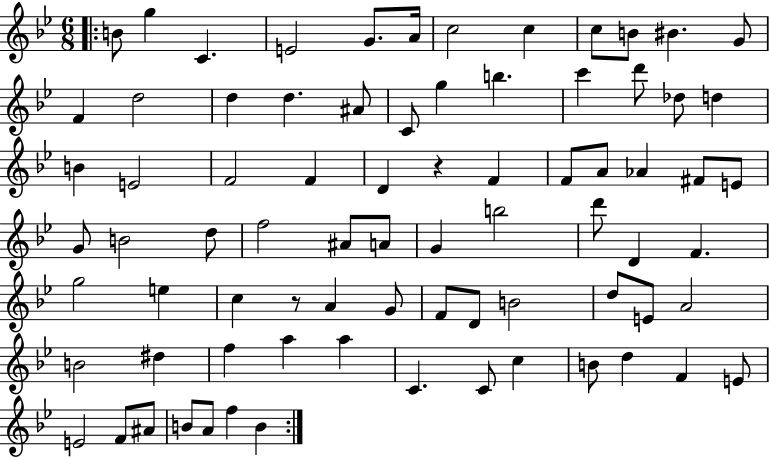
{
  \clef treble
  \numericTimeSignature
  \time 6/8
  \key bes \major
  \repeat volta 2 { \bar ".|:" b'8 g''4 c'4. | e'2 g'8. a'16 | c''2 c''4 | c''8 b'8 bis'4. g'8 | \break f'4 d''2 | d''4 d''4. ais'8 | c'8 g''4 b''4. | c'''4 d'''8 des''8 d''4 | \break b'4 e'2 | f'2 f'4 | d'4 r4 f'4 | f'8 a'8 aes'4 fis'8 e'8 | \break g'8 b'2 d''8 | f''2 ais'8 a'8 | g'4 b''2 | d'''8 d'4 f'4. | \break g''2 e''4 | c''4 r8 a'4 g'8 | f'8 d'8 b'2 | d''8 e'8 a'2 | \break b'2 dis''4 | f''4 a''4 a''4 | c'4. c'8 c''4 | b'8 d''4 f'4 e'8 | \break e'2 f'8 ais'8 | b'8 a'8 f''4 b'4 | }
}